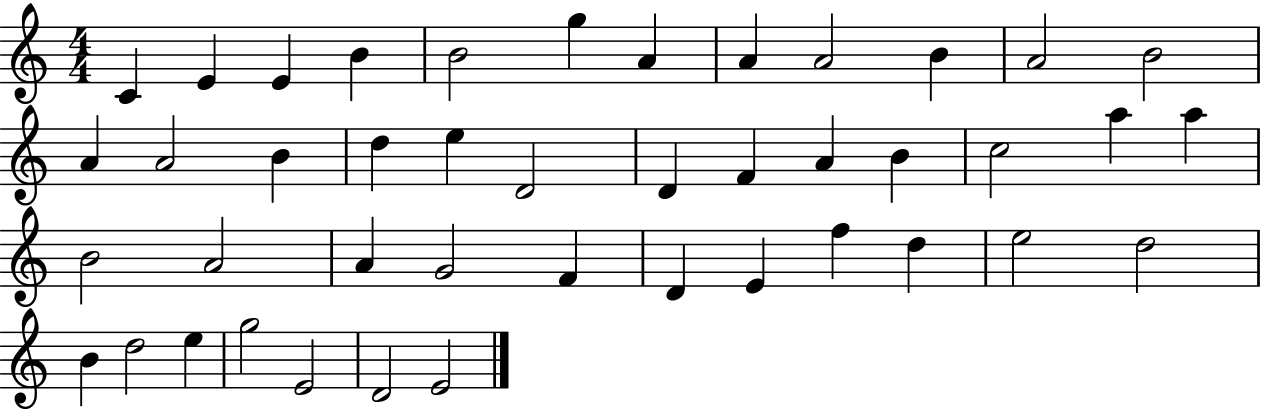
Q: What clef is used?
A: treble